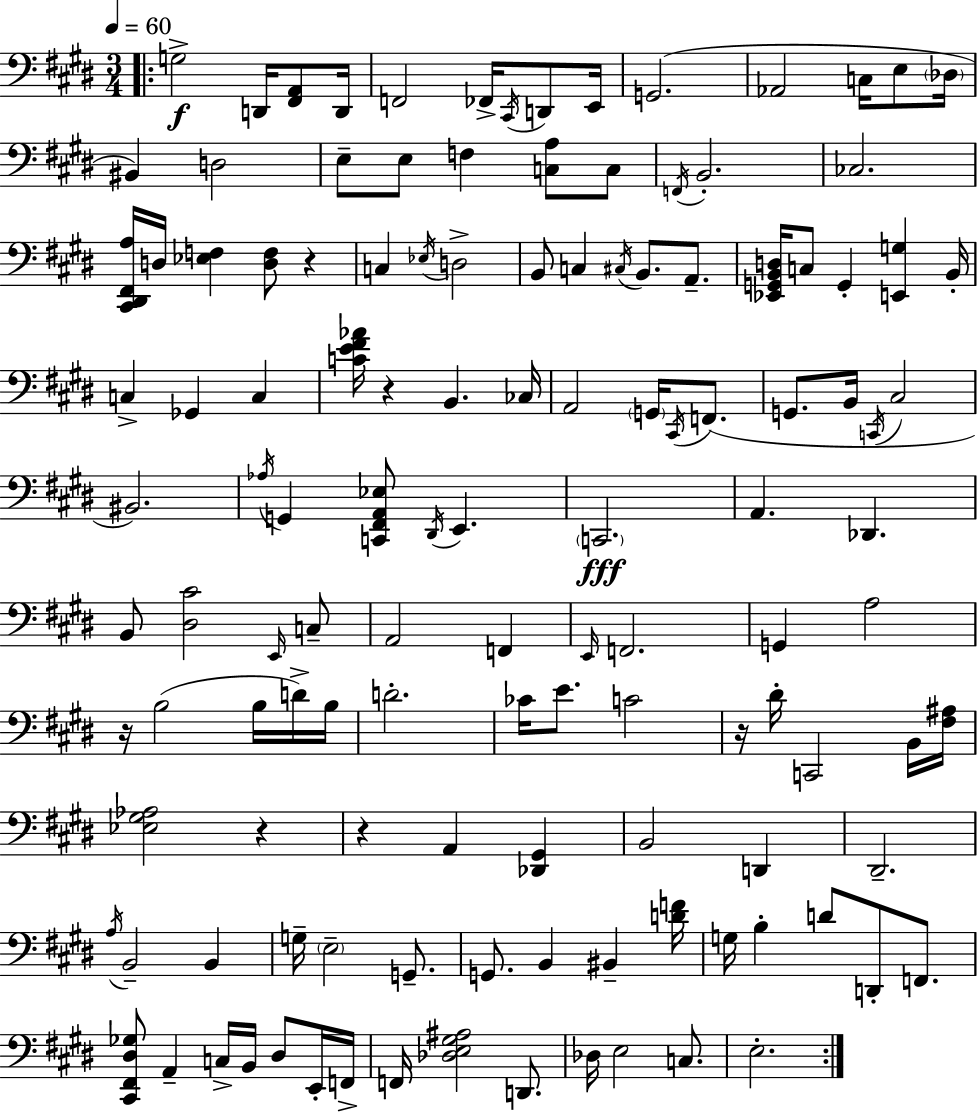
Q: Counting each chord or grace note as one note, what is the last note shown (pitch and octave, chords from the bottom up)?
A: E3